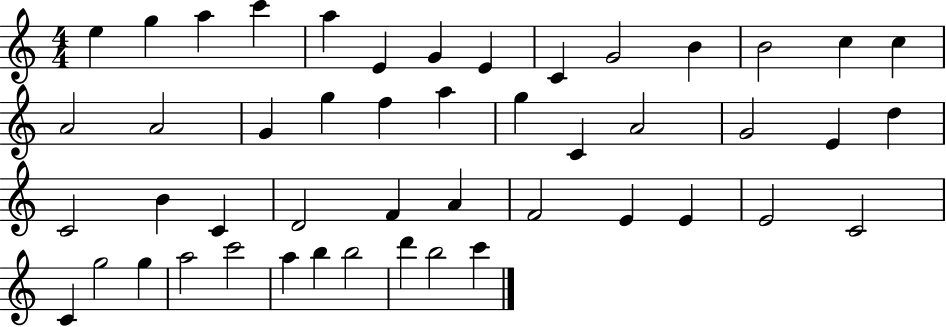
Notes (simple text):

E5/q G5/q A5/q C6/q A5/q E4/q G4/q E4/q C4/q G4/h B4/q B4/h C5/q C5/q A4/h A4/h G4/q G5/q F5/q A5/q G5/q C4/q A4/h G4/h E4/q D5/q C4/h B4/q C4/q D4/h F4/q A4/q F4/h E4/q E4/q E4/h C4/h C4/q G5/h G5/q A5/h C6/h A5/q B5/q B5/h D6/q B5/h C6/q